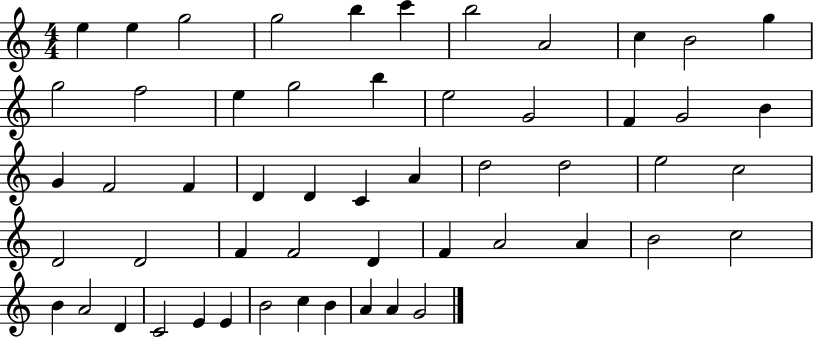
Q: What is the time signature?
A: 4/4